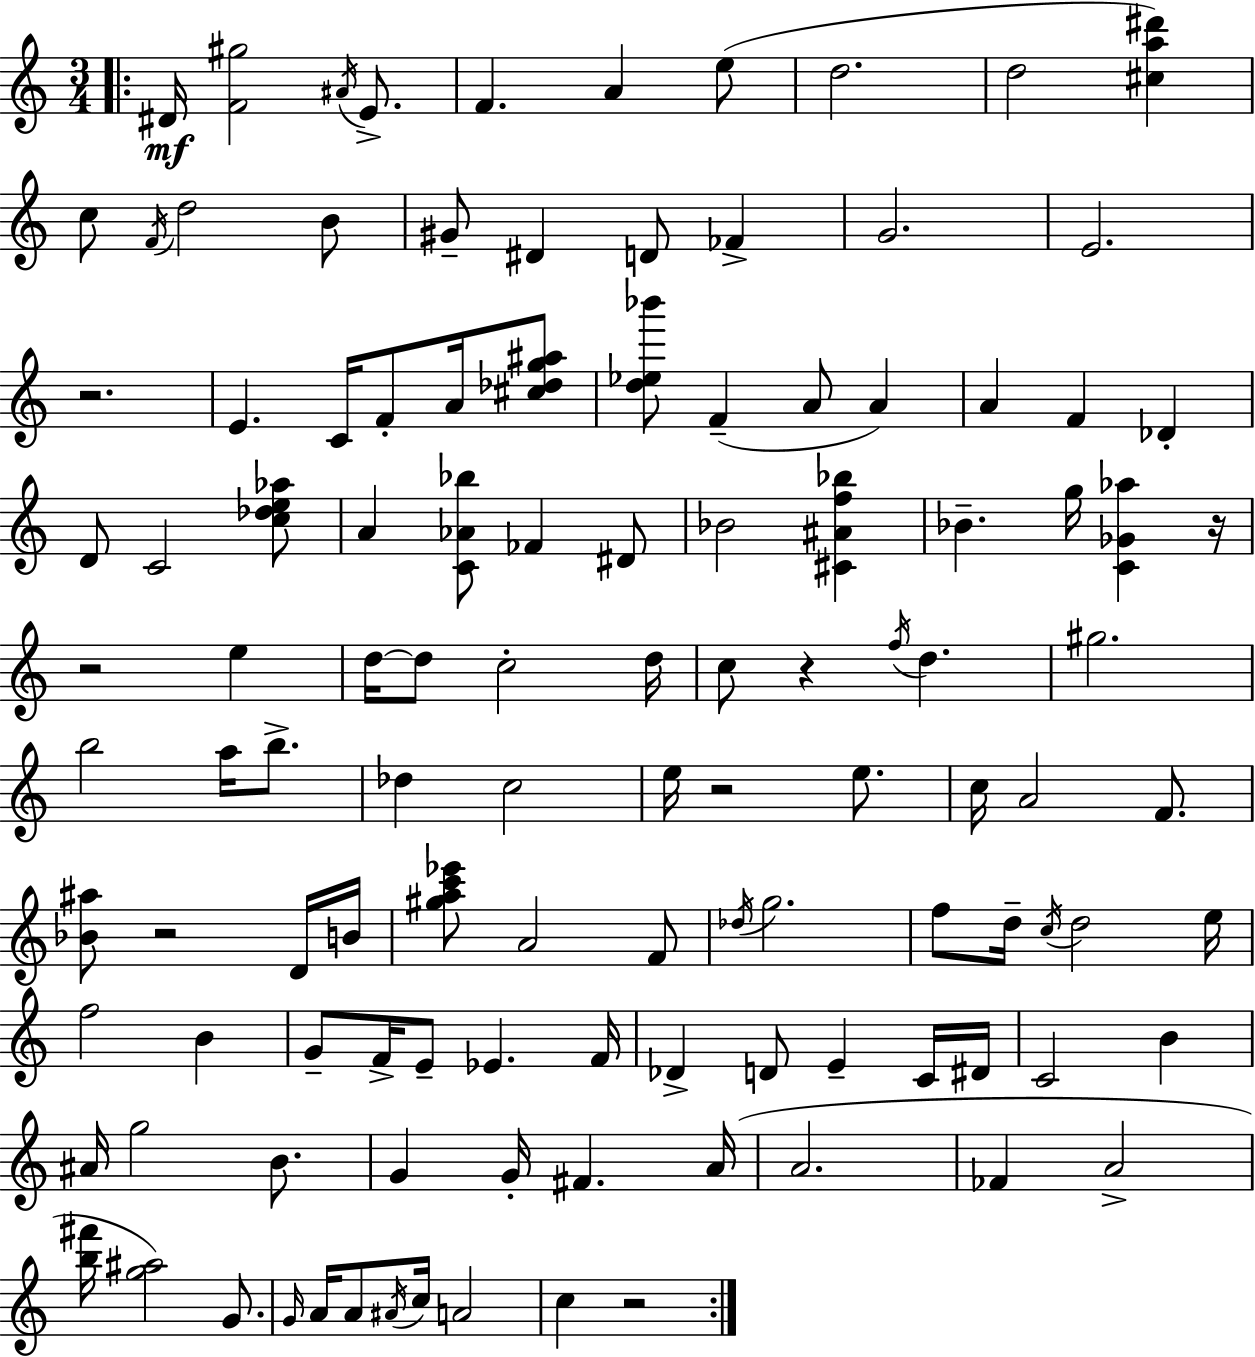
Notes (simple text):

D#4/s [F4,G#5]/h {A#4/s} E4/e. F4/q. A4/q E5/e D5/h. D5/h [C#5,A5,D#6]/q C5/e {F4/s} D5/h B4/e G#4/e D#4/q D4/e Fb4/q G4/h. E4/h. R/h. E4/q. C4/s F4/e A4/s [C#5,Db5,G5,A#5]/e [D5,Eb5,Bb6]/e F4/q A4/e A4/q A4/q F4/q Db4/q D4/e C4/h [C5,Db5,E5,Ab5]/e A4/q [C4,Ab4,Bb5]/e Fb4/q D#4/e Bb4/h [C#4,A#4,F5,Bb5]/q Bb4/q. G5/s [C4,Gb4,Ab5]/q R/s R/h E5/q D5/s D5/e C5/h D5/s C5/e R/q {F5/s} D5/q. G#5/h. B5/h A5/s B5/e. Db5/q C5/h E5/s R/h E5/e. C5/s A4/h F4/e. [Bb4,A#5]/e R/h D4/s B4/s [G#5,A5,C6,Eb6]/e A4/h F4/e {Db5/s} G5/h. F5/e D5/s {C5/s} D5/h E5/s F5/h B4/q G4/e F4/s E4/e Eb4/q. F4/s Db4/q D4/e E4/q C4/s D#4/s C4/h B4/q A#4/s G5/h B4/e. G4/q G4/s F#4/q. A4/s A4/h. Fb4/q A4/h [B5,F#6]/s [G5,A#5]/h G4/e. {G4/s} A4/s A4/e {A#4/s} C5/s A4/h C5/q R/h